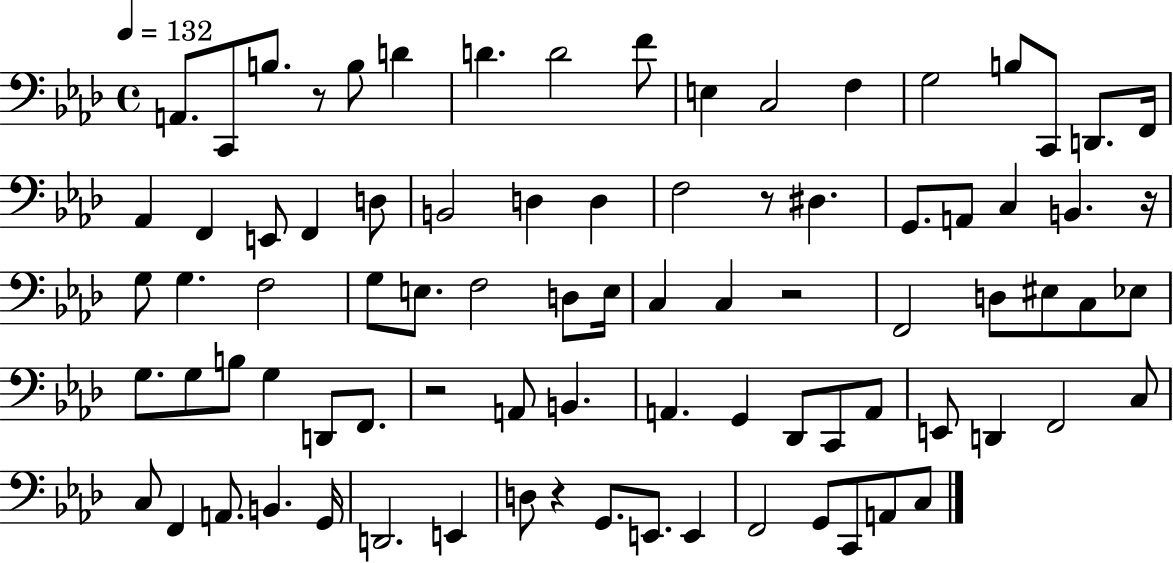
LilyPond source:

{
  \clef bass
  \time 4/4
  \defaultTimeSignature
  \key aes \major
  \tempo 4 = 132
  a,8. c,8 b8. r8 b8 d'4 | d'4. d'2 f'8 | e4 c2 f4 | g2 b8 c,8 d,8. f,16 | \break aes,4 f,4 e,8 f,4 d8 | b,2 d4 d4 | f2 r8 dis4. | g,8. a,8 c4 b,4. r16 | \break g8 g4. f2 | g8 e8. f2 d8 e16 | c4 c4 r2 | f,2 d8 eis8 c8 ees8 | \break g8. g8 b8 g4 d,8 f,8. | r2 a,8 b,4. | a,4. g,4 des,8 c,8 a,8 | e,8 d,4 f,2 c8 | \break c8 f,4 a,8. b,4. g,16 | d,2. e,4 | d8 r4 g,8. e,8. e,4 | f,2 g,8 c,8 a,8 c8 | \break \bar "|."
}